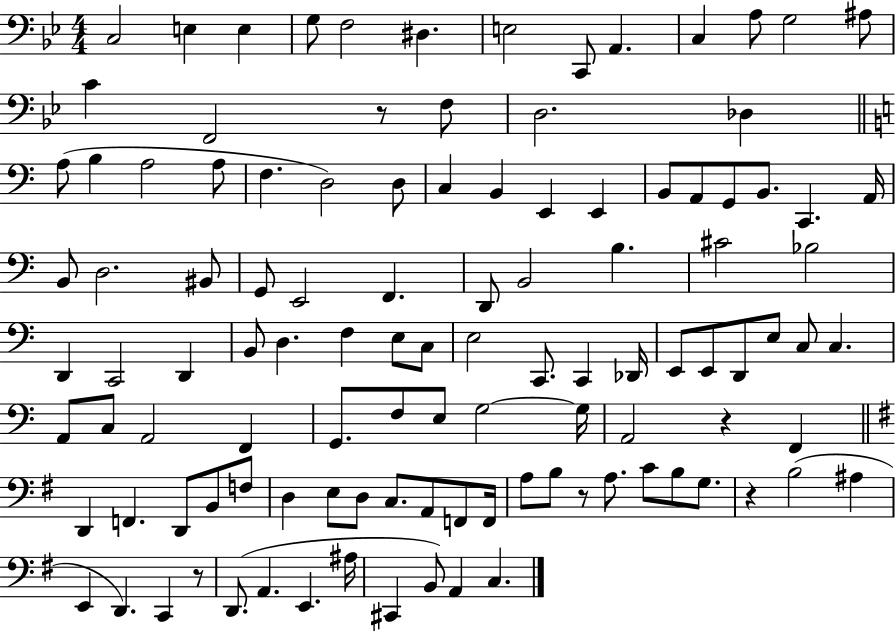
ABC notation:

X:1
T:
M:4/4
L:1/8
K:Bb clef=bass
C,4 =E,2 =E,2 | G, F,4 ^D,3 | =E,4 C,, A,,3 | C,2 A, G,4 ^A, |
C2 F,,4 z F, | D,6 _D,2 ||
K:C clef=bass
(A, B,2 A,4 A, | F,3 D,4) D, | C,2 B,,2 E,,2 E,,2 | B,, A,, G,, B,,3/2 C,,3 A,,/2 |
B,, D,6 ^B,, | G,, E,,4 F,,3 | D,, B,,4 B,3 | ^C4 _B,4 |
D,,2 C,,4 D,,2 | B,, D,3 F,2 E, C, | E,4 C,,3/2 C,,2 _D,,/2 | E,, E,, D,, E, C, C,3 |
A,, C, A,,4 F,,2 | G,,3/2 F, E, G,4- G,/2 | A,,4 z2 F,,2 ||
K:G clef=bass
D,,2 =F,,3 D,, B,, =F, | D,2 E, D, C,3/2 A,, =F,, =F,,/2 | A, B, z A,3/2 C B, G,3/2 | z2 (B,4 ^A,2 |
E,,2 D,,3) C,,2 z | (D,,3/2 A,,3 E,,3 ^A,/2 | ^C,,2 B,,) A,,2 =C,3 |]